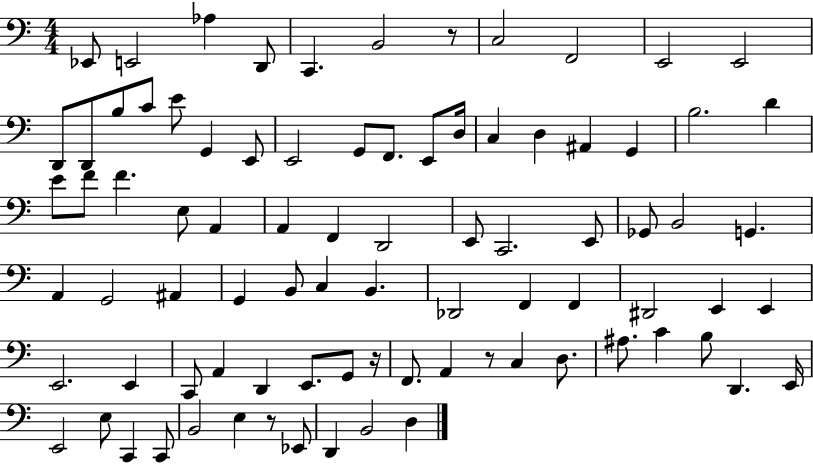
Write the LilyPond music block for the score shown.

{
  \clef bass
  \numericTimeSignature
  \time 4/4
  \key c \major
  ees,8 e,2 aes4 d,8 | c,4. b,2 r8 | c2 f,2 | e,2 e,2 | \break d,8 d,8 b8 c'8 e'8 g,4 e,8 | e,2 g,8 f,8. e,8 d16 | c4 d4 ais,4 g,4 | b2. d'4 | \break e'8 f'8 f'4. e8 a,4 | a,4 f,4 d,2 | e,8 c,2. e,8 | ges,8 b,2 g,4. | \break a,4 g,2 ais,4 | g,4 b,8 c4 b,4. | des,2 f,4 f,4 | dis,2 e,4 e,4 | \break e,2. e,4 | c,8 a,4 d,4 e,8. g,8 r16 | f,8. a,4 r8 c4 d8. | ais8. c'4 b8 d,4. e,16 | \break e,2 e8 c,4 c,8 | b,2 e4 r8 ees,8 | d,4 b,2 d4 | \bar "|."
}